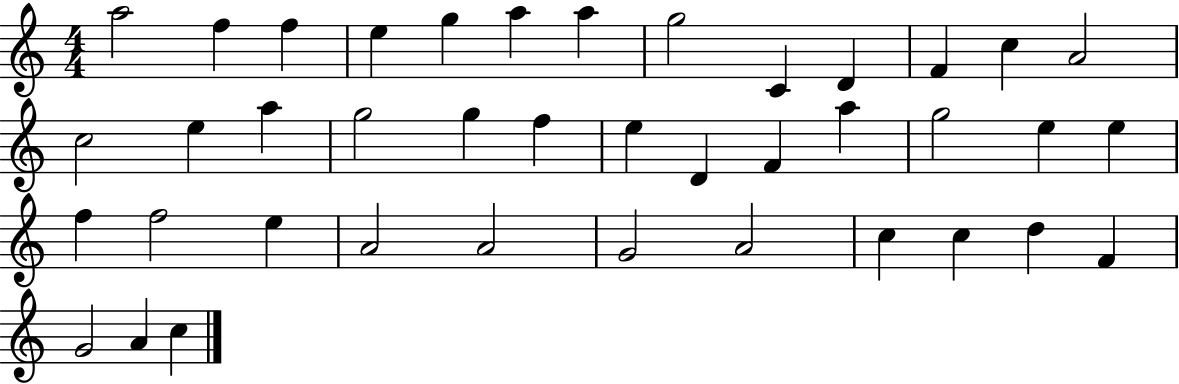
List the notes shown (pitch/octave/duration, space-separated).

A5/h F5/q F5/q E5/q G5/q A5/q A5/q G5/h C4/q D4/q F4/q C5/q A4/h C5/h E5/q A5/q G5/h G5/q F5/q E5/q D4/q F4/q A5/q G5/h E5/q E5/q F5/q F5/h E5/q A4/h A4/h G4/h A4/h C5/q C5/q D5/q F4/q G4/h A4/q C5/q